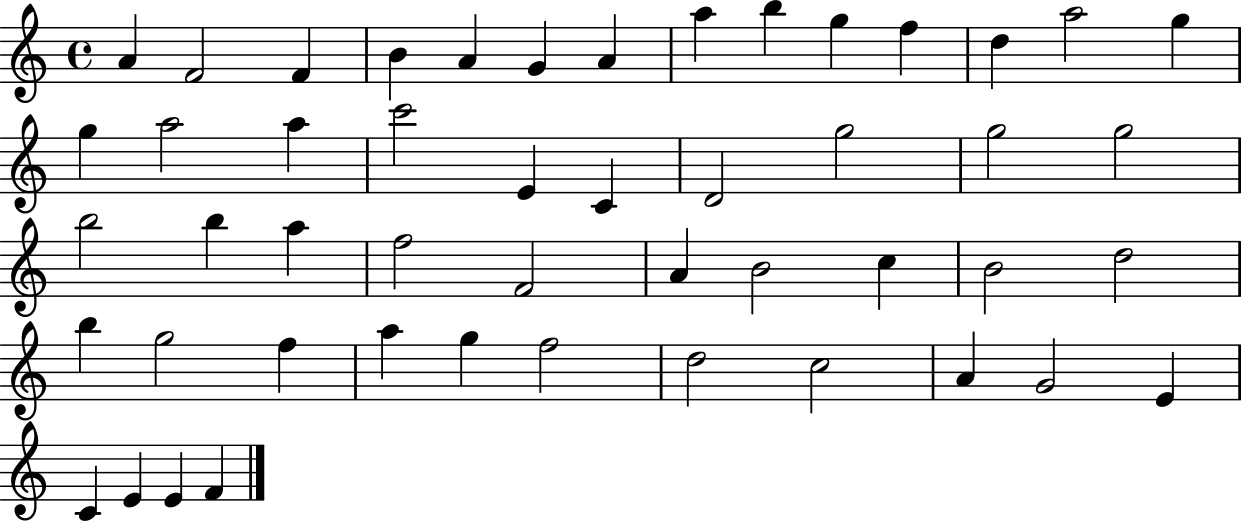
A4/q F4/h F4/q B4/q A4/q G4/q A4/q A5/q B5/q G5/q F5/q D5/q A5/h G5/q G5/q A5/h A5/q C6/h E4/q C4/q D4/h G5/h G5/h G5/h B5/h B5/q A5/q F5/h F4/h A4/q B4/h C5/q B4/h D5/h B5/q G5/h F5/q A5/q G5/q F5/h D5/h C5/h A4/q G4/h E4/q C4/q E4/q E4/q F4/q